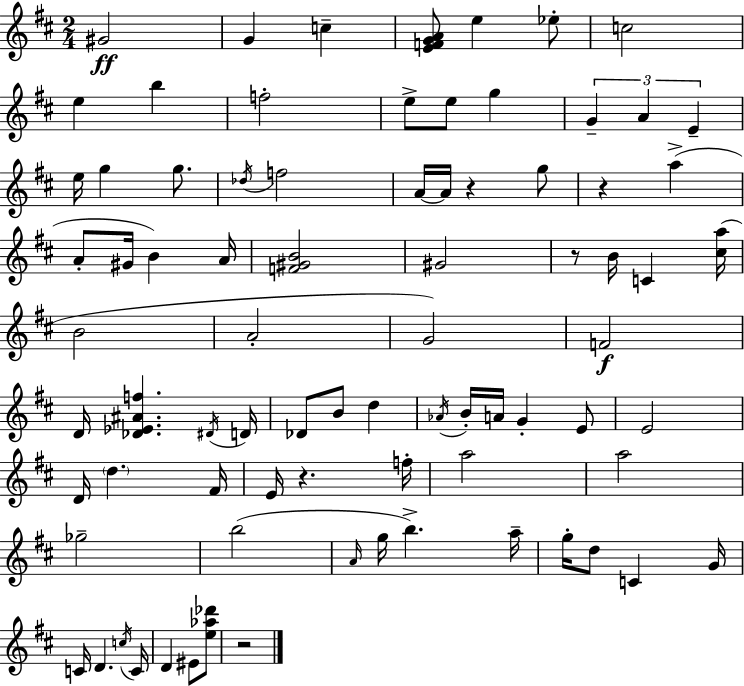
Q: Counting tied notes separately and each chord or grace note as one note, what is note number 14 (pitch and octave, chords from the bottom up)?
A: G4